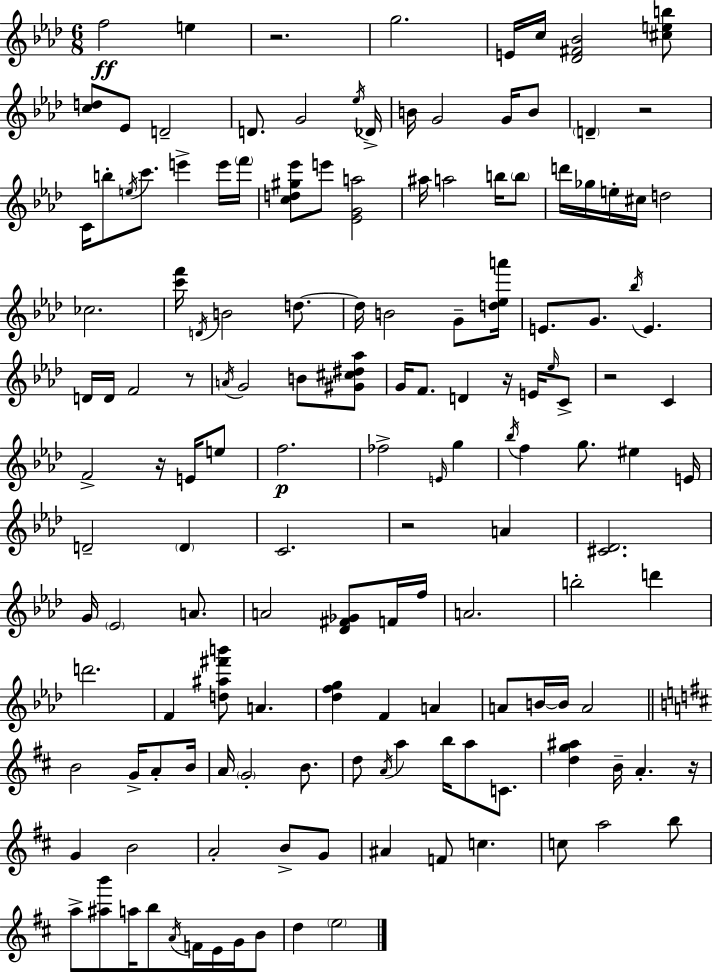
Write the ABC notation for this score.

X:1
T:
M:6/8
L:1/8
K:Ab
!ff!f4 =e2 | z6 | g6 | =E/2 c/2 [D^FB]4 [^c=e=b] |
[c=d] E !tenuto!=D4 | =D3/2 G4 {/e/2} !accent!_D/2 | =B/2 G4 G/2 =B | !tenuto!=D2 z4 |
C/2 .=b {/=e/2} c'3/2 !accent!=e'2 =e'/2 f'/2 | [c=d^ge'] =e' [_E=G=a]4 | ^a/2 =a4 =b/2 =b | =d'/2 _g/2 .=e/2 ^c/2 =d4 |
_c6 | [c'f']/2 {/=D/2} =B4 =d3/2- | =d/2 =B4 !tenuto!G [=de=a']/2 | =E3/2 G3/2 {/b/2} =E3 |
=D/2 =D/2 F4 z | {/=A/2} G4 =B [^G^c^d_a] | G/2 F3/2 =D2 z/2 =E/2 {_e/2} !accent!C | z4 C2 |
!accent!F4 z/2 =E/2 =e | !p!f6 | !accent!_f4 {=E/2} g2 | {/b/2} f2 g3/2 ^e2 =E/2 |
!tenuto!=D4 =D2 | C6 | z4 =A2 | [^CD]6 |
G/2 E4 =A3/2 | =A4 [D^F_G] =F/2 =f/2 | =A6 | .=b4 =d'2 |
=d'6 | F2 [=d^a^f'=b'] =A3 | [dfg]2 F2 =A2 | =A =B/2- =B/2 =A4 ||
K:D
B4 !accent!G/2 .A B/2 | A/2 .G4 B3/2 | d {/A/2} a2 b/2 a =C3/2 | [dg^a]2 !tenuto!B/2 .=A3 z/2 |
G2 B4 | .A4 !accent!B G | ^A2 =F =c3 | =c a4 b |
!accent!a [^ab'] =a/2 b {/=A/2} =F/2 E/2 G/2 B | d2 e4 |]